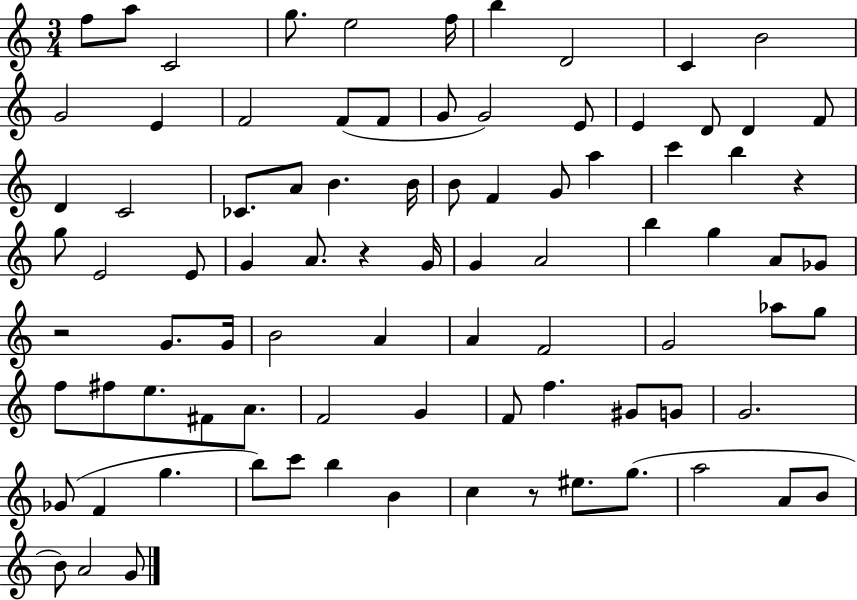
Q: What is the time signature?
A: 3/4